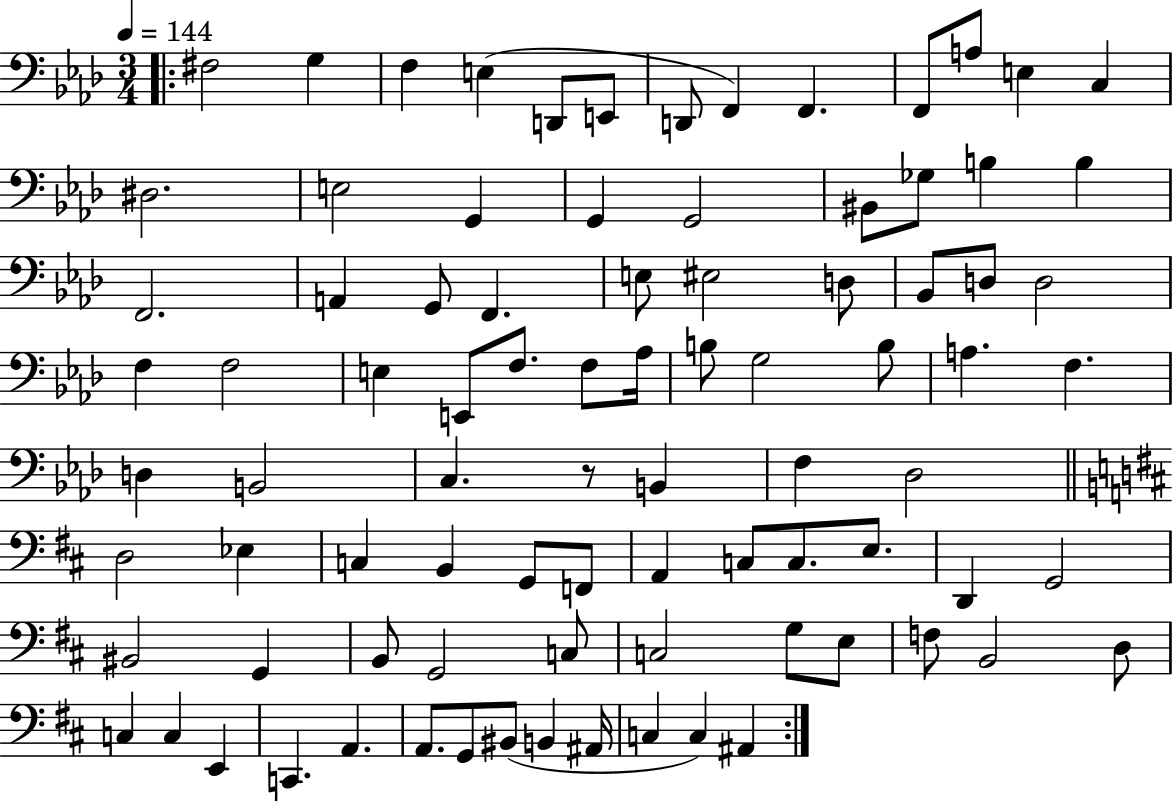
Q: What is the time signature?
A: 3/4